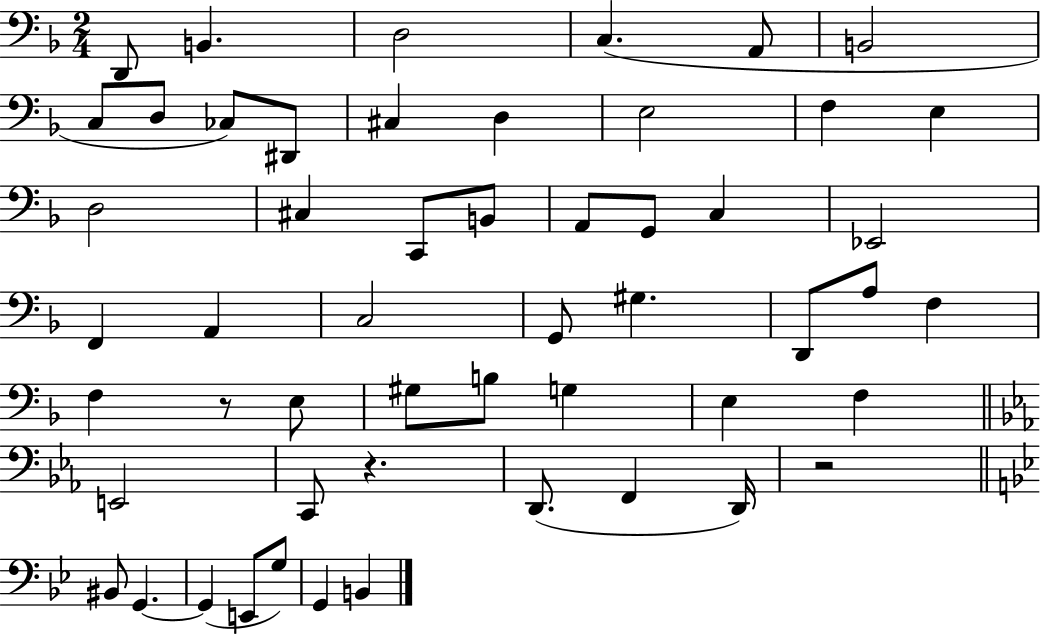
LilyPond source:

{
  \clef bass
  \numericTimeSignature
  \time 2/4
  \key f \major
  d,8 b,4. | d2 | c4.( a,8 | b,2 | \break c8 d8 ces8) dis,8 | cis4 d4 | e2 | f4 e4 | \break d2 | cis4 c,8 b,8 | a,8 g,8 c4 | ees,2 | \break f,4 a,4 | c2 | g,8 gis4. | d,8 a8 f4 | \break f4 r8 e8 | gis8 b8 g4 | e4 f4 | \bar "||" \break \key c \minor e,2 | c,8 r4. | d,8.( f,4 d,16) | r2 | \break \bar "||" \break \key g \minor bis,8 g,4.~ | g,4( e,8 g8) | g,4 b,4 | \bar "|."
}